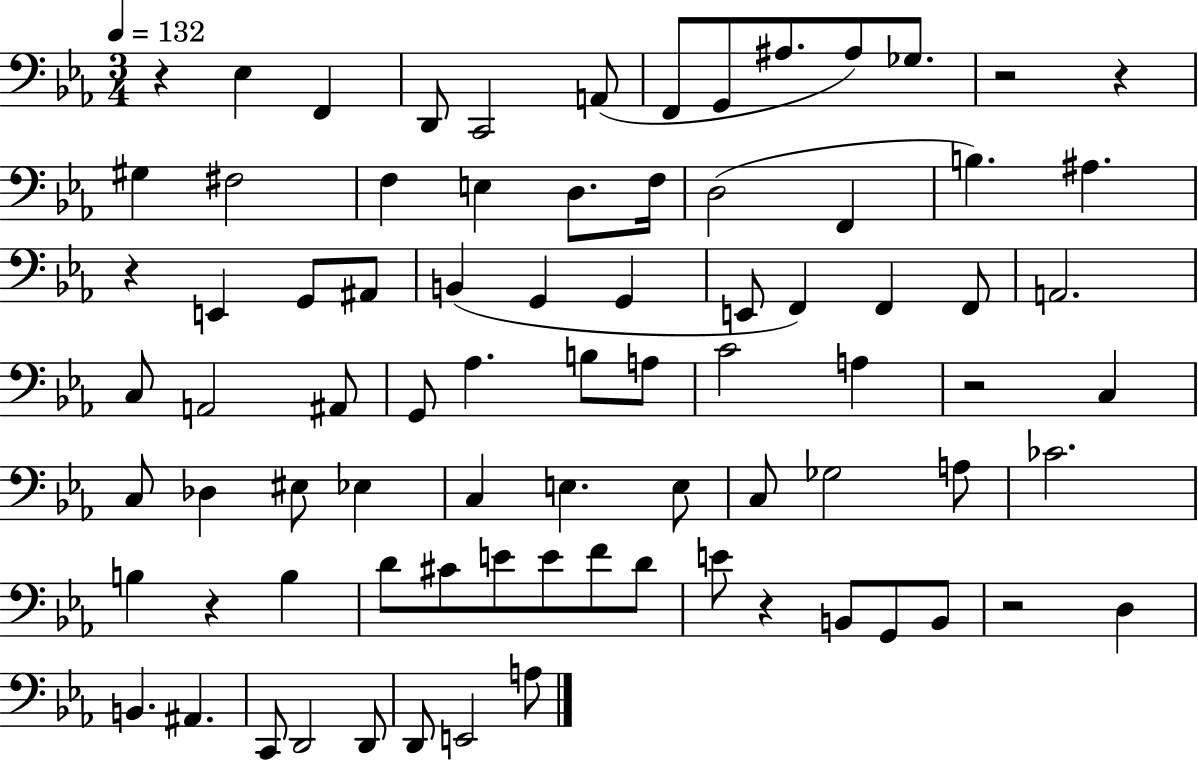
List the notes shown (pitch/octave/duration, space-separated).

R/q Eb3/q F2/q D2/e C2/h A2/e F2/e G2/e A#3/e. A#3/e Gb3/e. R/h R/q G#3/q F#3/h F3/q E3/q D3/e. F3/s D3/h F2/q B3/q. A#3/q. R/q E2/q G2/e A#2/e B2/q G2/q G2/q E2/e F2/q F2/q F2/e A2/h. C3/e A2/h A#2/e G2/e Ab3/q. B3/e A3/e C4/h A3/q R/h C3/q C3/e Db3/q E#3/e Eb3/q C3/q E3/q. E3/e C3/e Gb3/h A3/e Cb4/h. B3/q R/q B3/q D4/e C#4/e E4/e E4/e F4/e D4/e E4/e R/q B2/e G2/e B2/e R/h D3/q B2/q. A#2/q. C2/e D2/h D2/e D2/e E2/h A3/e